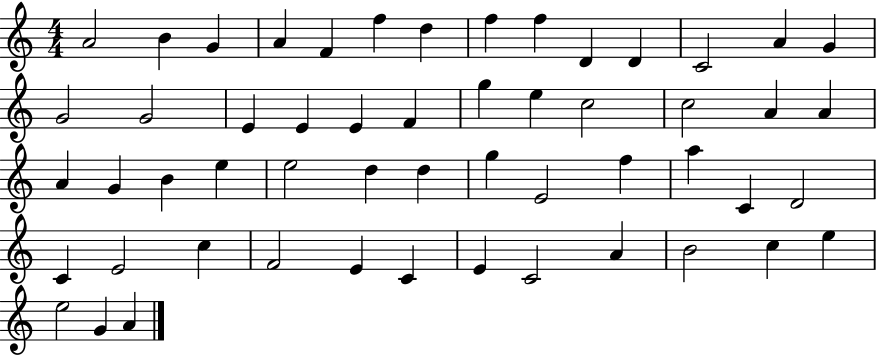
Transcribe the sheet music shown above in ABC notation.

X:1
T:
M:4/4
L:1/8
K:C
A4 B2 G2 | A2 F2 f2 d2 | f2 f2 D2 D2 | C4 A2 G2 |
G4 G4 | E2 E2 E2 F2 | g2 e2 c4 | c4 A2 A2 |
A2 G2 B2 e2 | e4 d2 d2 | g2 E4 f2 | a2 C2 D4 |
C2 E4 c2 | F4 E2 C2 | E2 C4 A2 | B4 c2 e2 |
e4 G2 A2 |]